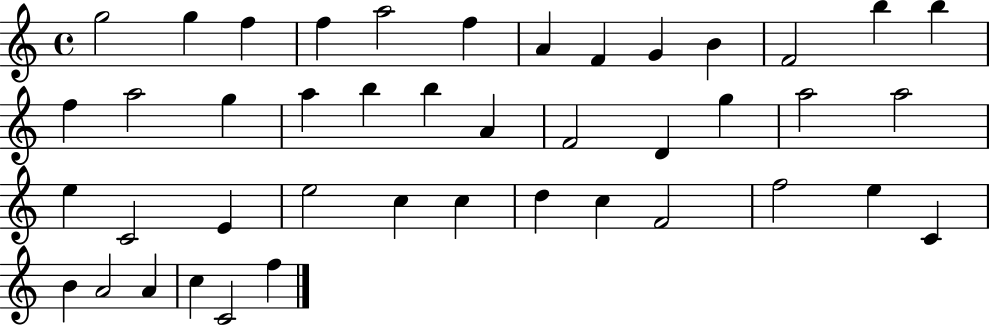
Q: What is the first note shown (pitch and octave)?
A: G5